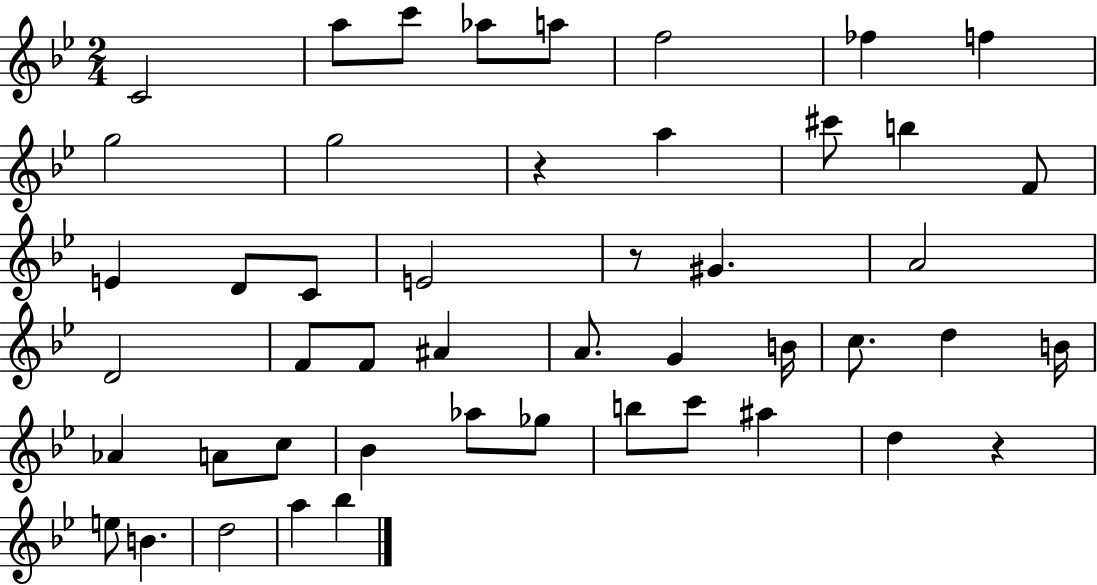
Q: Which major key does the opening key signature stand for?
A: Bb major